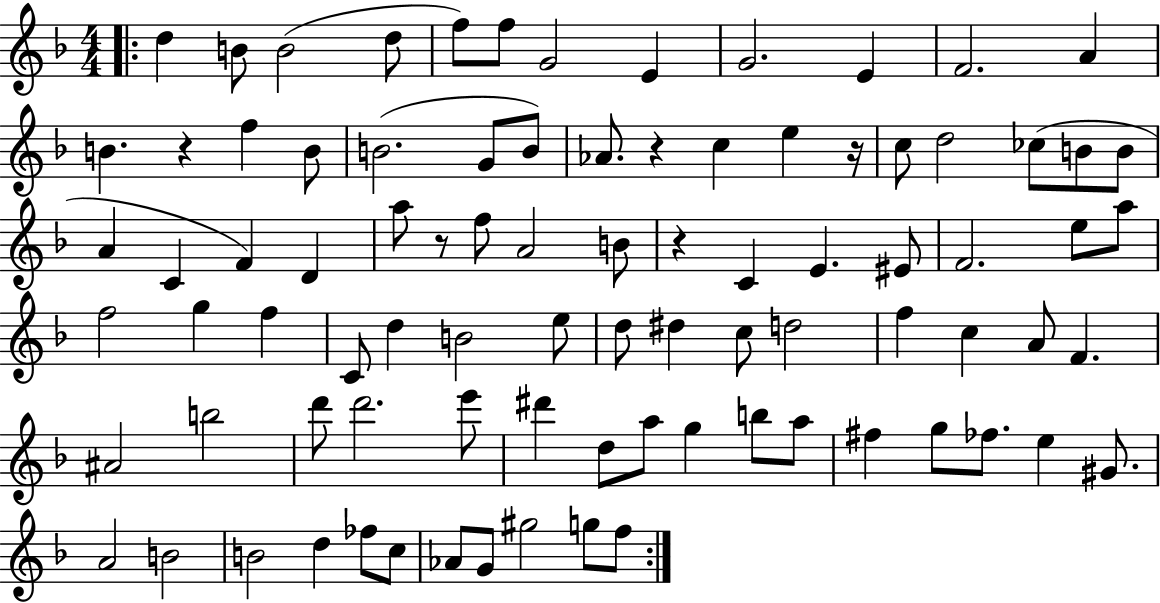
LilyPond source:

{
  \clef treble
  \numericTimeSignature
  \time 4/4
  \key f \major
  \repeat volta 2 { \bar ".|:" d''4 b'8 b'2( d''8 | f''8) f''8 g'2 e'4 | g'2. e'4 | f'2. a'4 | \break b'4. r4 f''4 b'8 | b'2.( g'8 b'8) | aes'8. r4 c''4 e''4 r16 | c''8 d''2 ces''8( b'8 b'8 | \break a'4 c'4 f'4) d'4 | a''8 r8 f''8 a'2 b'8 | r4 c'4 e'4. eis'8 | f'2. e''8 a''8 | \break f''2 g''4 f''4 | c'8 d''4 b'2 e''8 | d''8 dis''4 c''8 d''2 | f''4 c''4 a'8 f'4. | \break ais'2 b''2 | d'''8 d'''2. e'''8 | dis'''4 d''8 a''8 g''4 b''8 a''8 | fis''4 g''8 fes''8. e''4 gis'8. | \break a'2 b'2 | b'2 d''4 fes''8 c''8 | aes'8 g'8 gis''2 g''8 f''8 | }
}